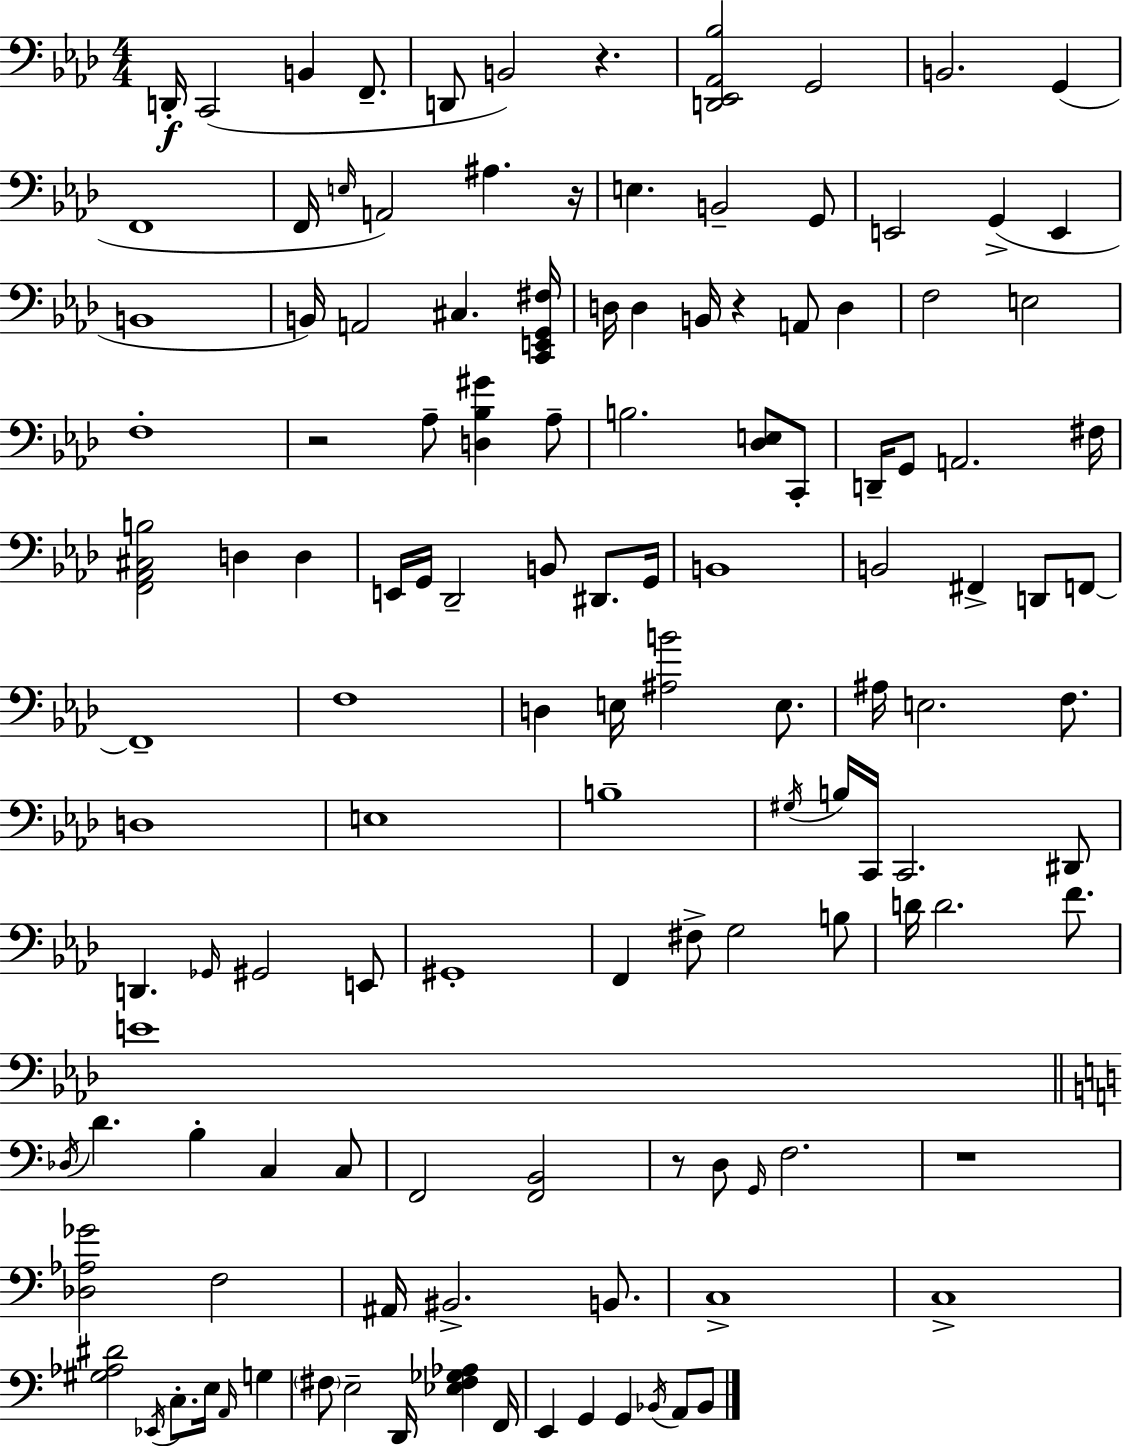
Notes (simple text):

D2/s C2/h B2/q F2/e. D2/e B2/h R/q. [D2,Eb2,Ab2,Bb3]/h G2/h B2/h. G2/q F2/w F2/s {E3/s} A2/h A#3/q. R/s E3/q. B2/h G2/e E2/h G2/q E2/q B2/w B2/s A2/h C#3/q. [C2,E2,G2,F#3]/s D3/s D3/q B2/s R/q A2/e D3/q F3/h E3/h F3/w R/h Ab3/e [D3,Bb3,G#4]/q Ab3/e B3/h. [Db3,E3]/e C2/e D2/s G2/e A2/h. F#3/s [F2,Ab2,C#3,B3]/h D3/q D3/q E2/s G2/s Db2/h B2/e D#2/e. G2/s B2/w B2/h F#2/q D2/e F2/e F2/w F3/w D3/q E3/s [A#3,B4]/h E3/e. A#3/s E3/h. F3/e. D3/w E3/w B3/w {G#3/s} B3/s C2/s C2/h. D#2/e D2/q. {Gb2/s} G#2/h E2/e G#2/w F2/q F#3/e G3/h B3/e D4/s D4/h. F4/e. E4/w {Db3/s} D4/q. B3/q C3/q C3/e F2/h [F2,B2]/h R/e D3/e {G2/s} F3/h. R/w [Db3,Ab3,Gb4]/h F3/h A#2/s B#2/h. B2/e. C3/w C3/w [G#3,Ab3,D#4]/h {Eb2/s} C3/e. E3/s {A2/s} G3/q F#3/e E3/h D2/s [Eb3,F#3,Gb3,Ab3]/q F2/s E2/q G2/q G2/q {Bb2/s} A2/e Bb2/e